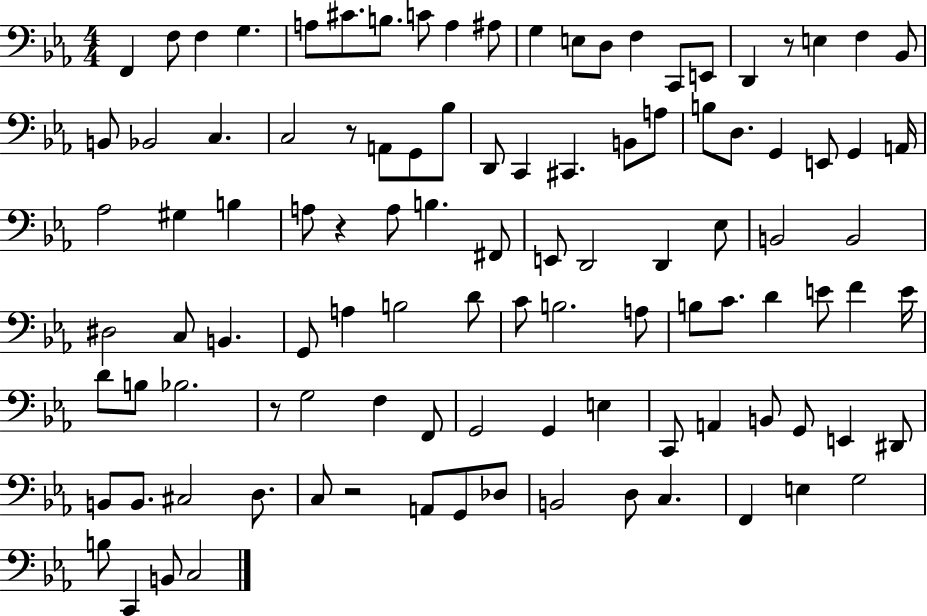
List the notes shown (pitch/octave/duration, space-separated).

F2/q F3/e F3/q G3/q. A3/e C#4/e. B3/e. C4/e A3/q A#3/e G3/q E3/e D3/e F3/q C2/e E2/e D2/q R/e E3/q F3/q Bb2/e B2/e Bb2/h C3/q. C3/h R/e A2/e G2/e Bb3/e D2/e C2/q C#2/q. B2/e A3/e B3/e D3/e. G2/q E2/e G2/q A2/s Ab3/h G#3/q B3/q A3/e R/q A3/e B3/q. F#2/e E2/e D2/h D2/q Eb3/e B2/h B2/h D#3/h C3/e B2/q. G2/e A3/q B3/h D4/e C4/e B3/h. A3/e B3/e C4/e. D4/q E4/e F4/q E4/s D4/e B3/e Bb3/h. R/e G3/h F3/q F2/e G2/h G2/q E3/q C2/e A2/q B2/e G2/e E2/q D#2/e B2/e B2/e. C#3/h D3/e. C3/e R/h A2/e G2/e Db3/e B2/h D3/e C3/q. F2/q E3/q G3/h B3/e C2/q B2/e C3/h